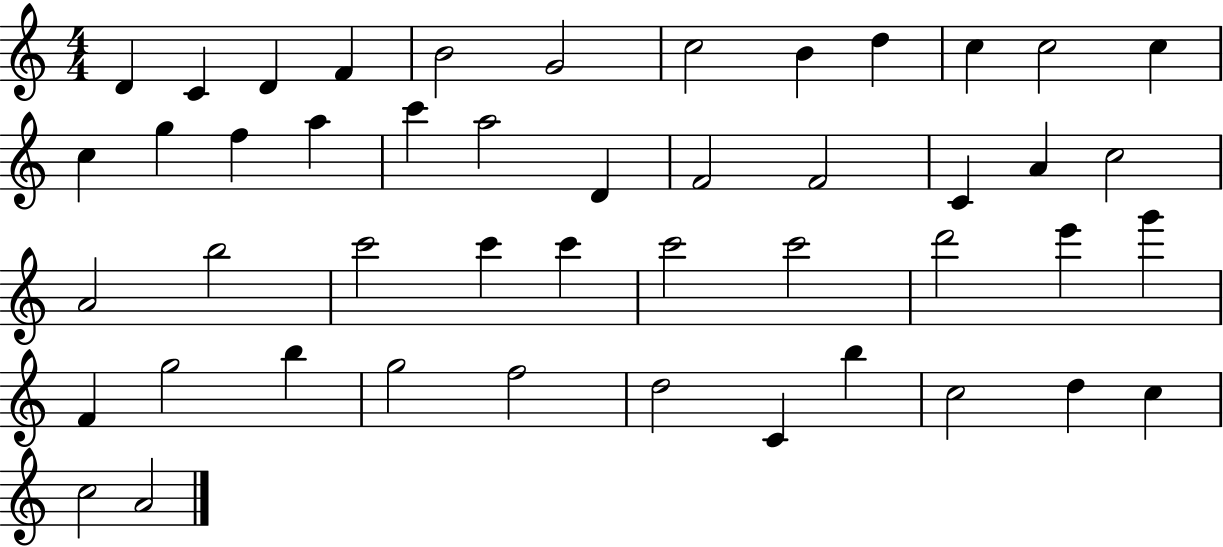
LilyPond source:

{
  \clef treble
  \numericTimeSignature
  \time 4/4
  \key c \major
  d'4 c'4 d'4 f'4 | b'2 g'2 | c''2 b'4 d''4 | c''4 c''2 c''4 | \break c''4 g''4 f''4 a''4 | c'''4 a''2 d'4 | f'2 f'2 | c'4 a'4 c''2 | \break a'2 b''2 | c'''2 c'''4 c'''4 | c'''2 c'''2 | d'''2 e'''4 g'''4 | \break f'4 g''2 b''4 | g''2 f''2 | d''2 c'4 b''4 | c''2 d''4 c''4 | \break c''2 a'2 | \bar "|."
}